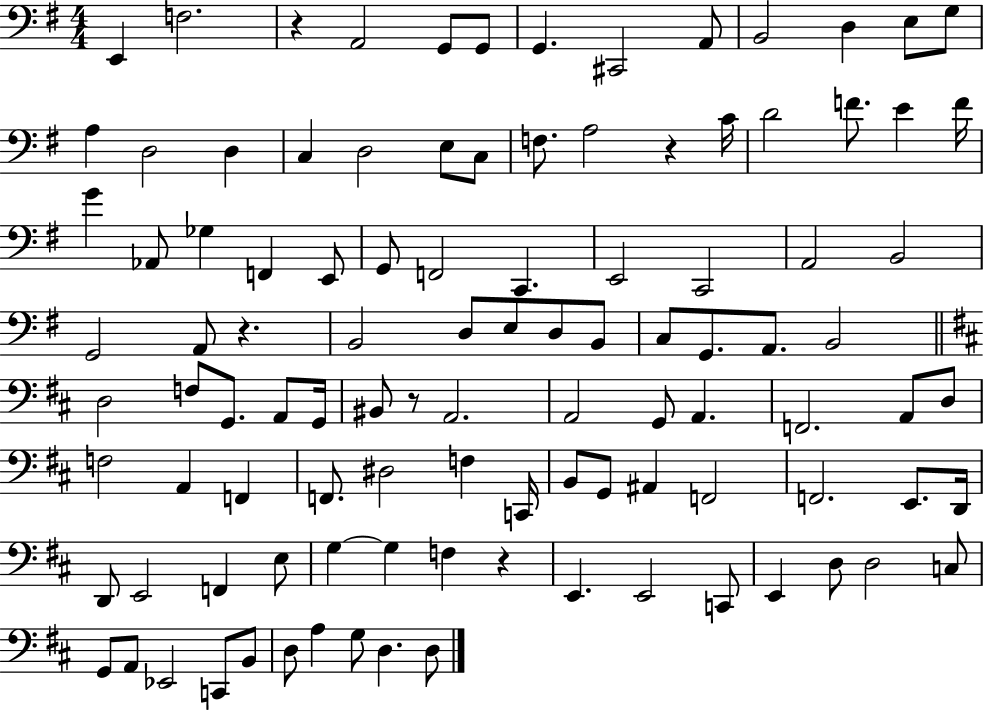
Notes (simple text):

E2/q F3/h. R/q A2/h G2/e G2/e G2/q. C#2/h A2/e B2/h D3/q E3/e G3/e A3/q D3/h D3/q C3/q D3/h E3/e C3/e F3/e. A3/h R/q C4/s D4/h F4/e. E4/q F4/s G4/q Ab2/e Gb3/q F2/q E2/e G2/e F2/h C2/q. E2/h C2/h A2/h B2/h G2/h A2/e R/q. B2/h D3/e E3/e D3/e B2/e C3/e G2/e. A2/e. B2/h D3/h F3/e G2/e. A2/e G2/s B#2/e R/e A2/h. A2/h G2/e A2/q. F2/h. A2/e D3/e F3/h A2/q F2/q F2/e. D#3/h F3/q C2/s B2/e G2/e A#2/q F2/h F2/h. E2/e. D2/s D2/e E2/h F2/q E3/e G3/q G3/q F3/q R/q E2/q. E2/h C2/e E2/q D3/e D3/h C3/e G2/e A2/e Eb2/h C2/e B2/e D3/e A3/q G3/e D3/q. D3/e